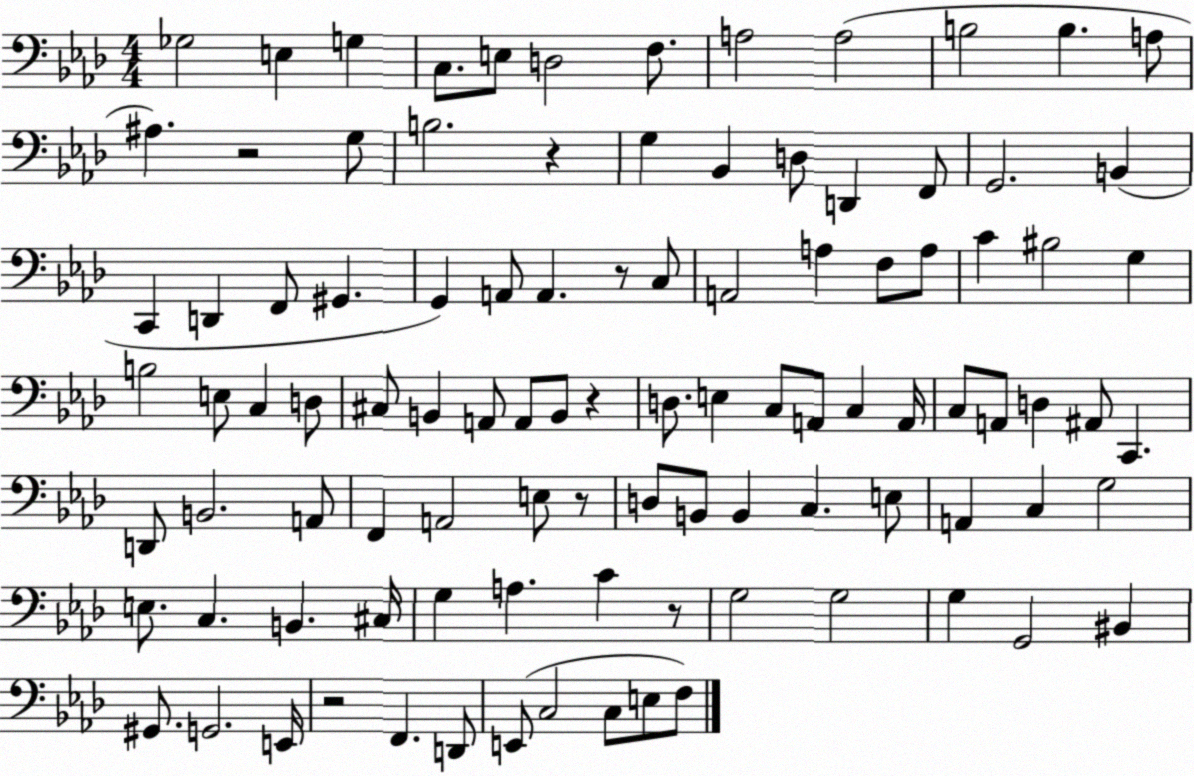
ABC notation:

X:1
T:
M:4/4
L:1/8
K:Ab clef=bass
_G,4 =E,2 =G,2 | C,3/2 =E, =D,4 F,3/2 | =A,4 (=A,4 | =B,4 =B,3 =A, |
^A,3) z4 G, | =B,6 z2 | G,2 B,,2 =D, =D,,2 F,, | G,,6 (=B,,2 |
C,,2 =D,,2 F,, ^G,,3 | G,,2) =A,, =A,,3 z C, | =A,,4 =A,2 F, =A, | C2 ^B,4 G,2 |
=B,4 =E, C,2 =D, | ^C, =B,,2 =A,, =A,, =B,, z2 | =D,3/2 =E,2 C, =A,, C,2 =A,,/2 | C, =A,, =D,2 ^A,, C,,3 |
=D,, =B,,6 =A,, | F,,2 =A,,4 =E, z | =D, =B,, =B,,2 C,3 =E, | =A,,2 C,2 G,4 |
=E,3/2 C,3 =B,,3 ^C,/2 | G,2 =A,3 C2 z | G,4 G,4 | G,2 G,,4 ^B,,2 |
^G,,3/2 =G,,6 =E,,/2 | z4 F,,3 =D,, | (=E,, C,4 C, =E, F,) |]